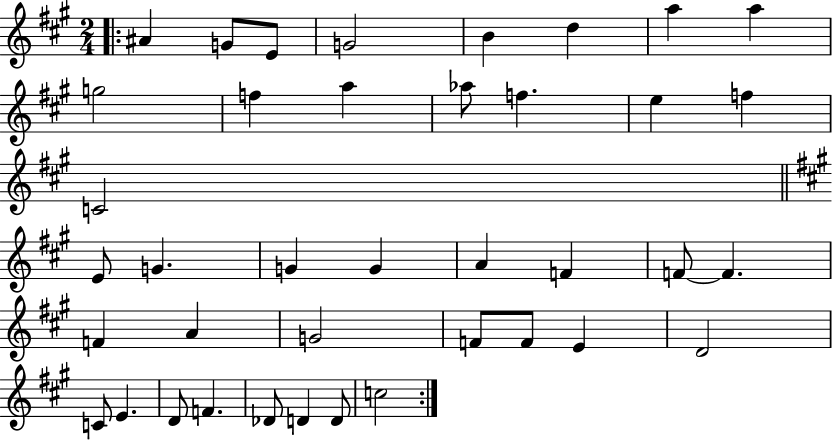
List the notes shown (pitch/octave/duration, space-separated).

A#4/q G4/e E4/e G4/h B4/q D5/q A5/q A5/q G5/h F5/q A5/q Ab5/e F5/q. E5/q F5/q C4/h E4/e G4/q. G4/q G4/q A4/q F4/q F4/e F4/q. F4/q A4/q G4/h F4/e F4/e E4/q D4/h C4/e E4/q. D4/e F4/q. Db4/e D4/q D4/e C5/h